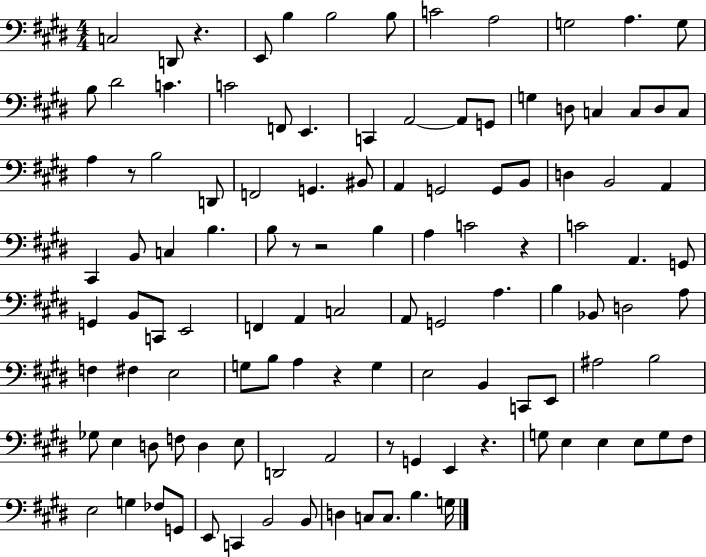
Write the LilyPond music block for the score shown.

{
  \clef bass
  \numericTimeSignature
  \time 4/4
  \key e \major
  c2 d,8 r4. | e,8 b4 b2 b8 | c'2 a2 | g2 a4. g8 | \break b8 dis'2 c'4. | c'2 f,8 e,4. | c,4 a,2~ a,8 g,8 | g4 d8 c4 c8 d8 c8 | \break a4 r8 b2 d,8 | f,2 g,4. bis,8 | a,4 g,2 g,8 b,8 | d4 b,2 a,4 | \break cis,4 b,8 c4 b4. | b8 r8 r2 b4 | a4 c'2 r4 | c'2 a,4. g,8 | \break g,4 b,8 c,8 e,2 | f,4 a,4 c2 | a,8 g,2 a4. | b4 bes,8 d2 a8 | \break f4 fis4 e2 | g8 b8 a4 r4 g4 | e2 b,4 c,8 e,8 | ais2 b2 | \break ges8 e4 d8 f8 d4 e8 | d,2 a,2 | r8 g,4 e,4 r4. | g8 e4 e4 e8 g8 fis8 | \break e2 g4 fes8 g,8 | e,8 c,4 b,2 b,8 | d4 c8 c8. b4. g16 | \bar "|."
}